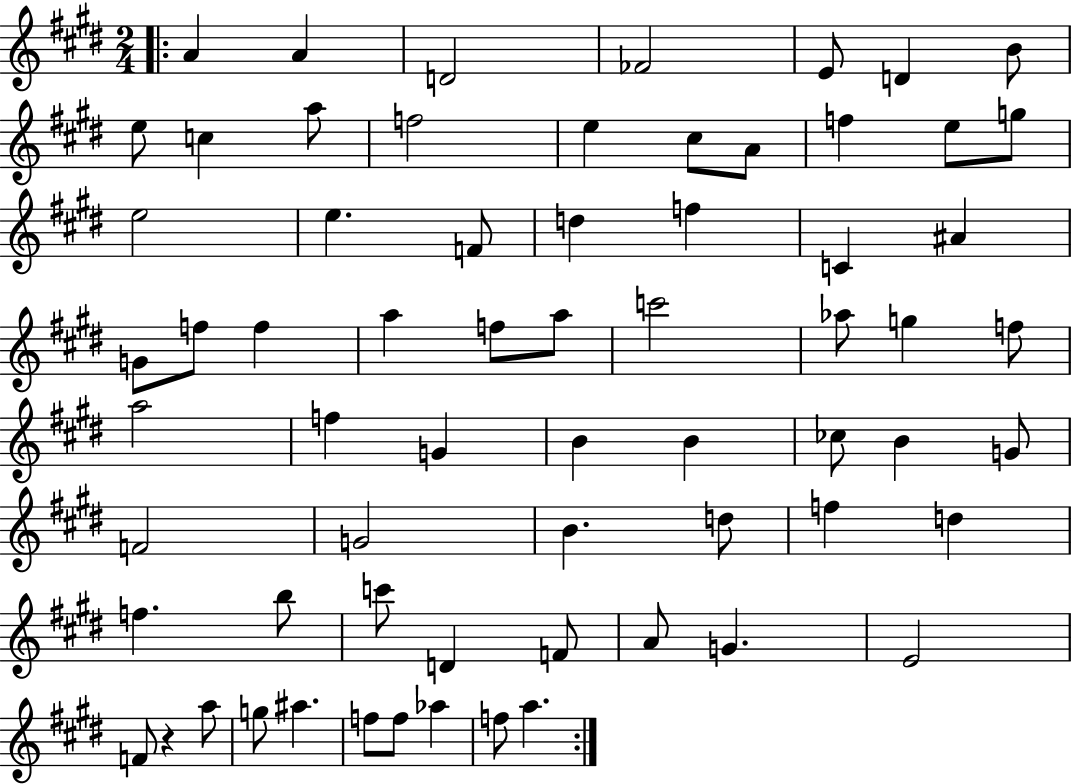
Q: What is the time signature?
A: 2/4